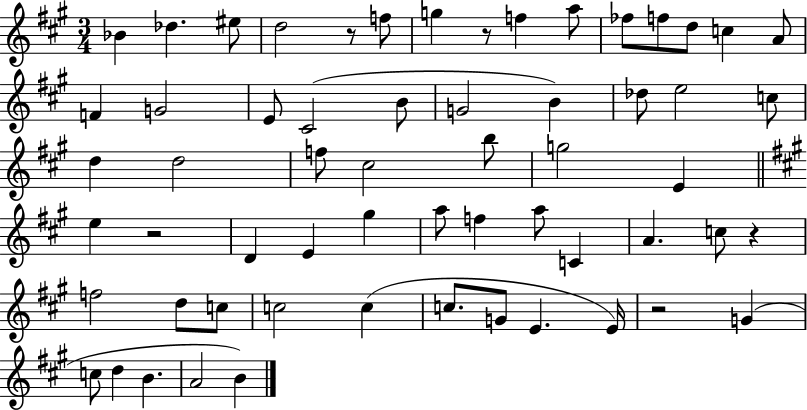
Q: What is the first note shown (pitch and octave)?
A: Bb4